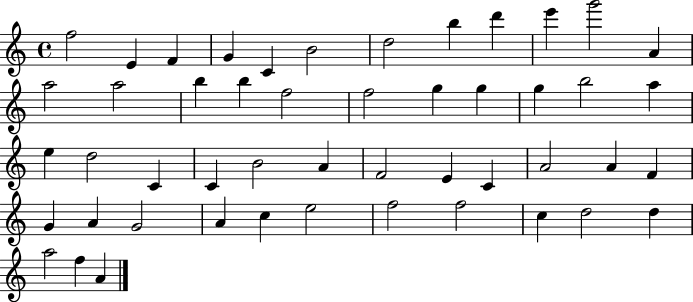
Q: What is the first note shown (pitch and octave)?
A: F5